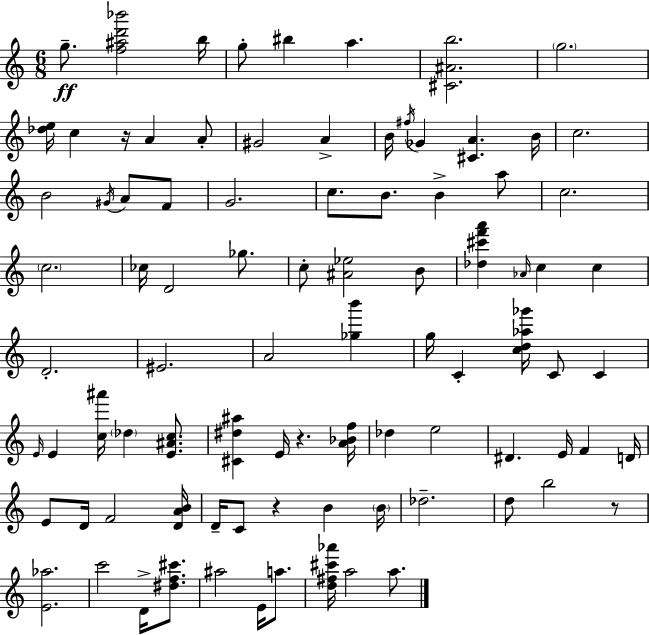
{
  \clef treble
  \numericTimeSignature
  \time 6/8
  \key c \major
  g''8.--\ff <f'' ais'' d''' bes'''>2 b''16 | g''8-. bis''4 a''4. | <cis' ais' b''>2. | \parenthesize g''2. | \break <des'' e''>16 c''4 r16 a'4 a'8-. | gis'2 a'4-> | b'16 \acciaccatura { fis''16 } ges'4 <cis' a'>4. b'16 | c''2. | \break b'2 \acciaccatura { gis'16 } a'8 f'8 | g'2. | c''8. b'8. b'4-> a''8 | c''2. | \break \parenthesize c''2. | ces''16 d'2 ges''8. | c''8-. <ais' ees''>2 b'8 | <des'' cis''' f''' a'''>4 \grace { aes'16 } c''4 c''4 | \break d'2.-. | eis'2. | a'2 <ges'' b'''>4 | g''16 c'4-. <c'' d'' aes'' ges'''>16 c'8 c'4 | \break \grace { e'16 } e'4 <c'' ais'''>16 \parenthesize des''4 <e' ais' c''>8. | <cis' dis'' ais''>4 e'16 r4. <a' bes' f''>16 | des''4 e''2 | dis'4. e'16 f'4 d'16 | \break e'8 d'16 f'2 <d' a' b'>16 | d'16-- c'8 r4 b'4 \parenthesize b'16 | des''2.-- | d''8 b''2 r8 | \break <e' aes''>2. | c'''2 d'16-> <dis'' f'' cis'''>8. | ais''2 e'16 a''8. | <d'' fis'' cis''' aes'''>16 a''2 a''8. | \break \bar "|."
}